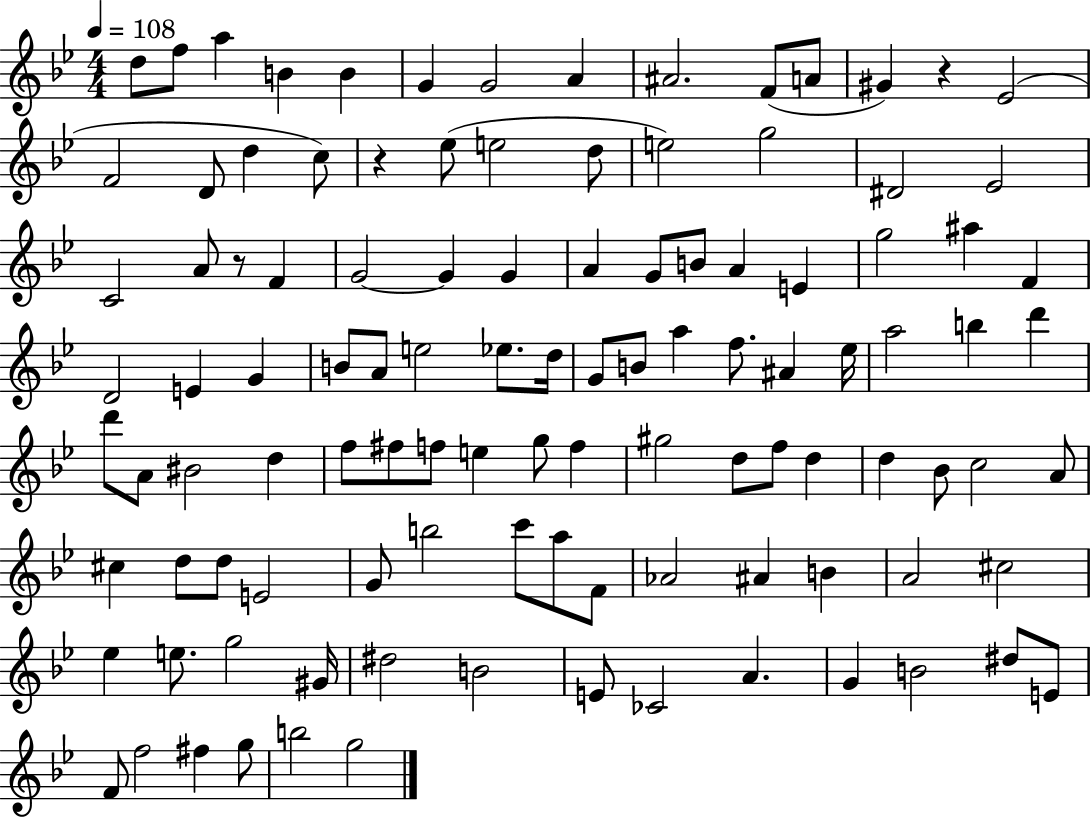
D5/e F5/e A5/q B4/q B4/q G4/q G4/h A4/q A#4/h. F4/e A4/e G#4/q R/q Eb4/h F4/h D4/e D5/q C5/e R/q Eb5/e E5/h D5/e E5/h G5/h D#4/h Eb4/h C4/h A4/e R/e F4/q G4/h G4/q G4/q A4/q G4/e B4/e A4/q E4/q G5/h A#5/q F4/q D4/h E4/q G4/q B4/e A4/e E5/h Eb5/e. D5/s G4/e B4/e A5/q F5/e. A#4/q Eb5/s A5/h B5/q D6/q D6/e A4/e B#4/h D5/q F5/e F#5/e F5/e E5/q G5/e F5/q G#5/h D5/e F5/e D5/q D5/q Bb4/e C5/h A4/e C#5/q D5/e D5/e E4/h G4/e B5/h C6/e A5/e F4/e Ab4/h A#4/q B4/q A4/h C#5/h Eb5/q E5/e. G5/h G#4/s D#5/h B4/h E4/e Cb4/h A4/q. G4/q B4/h D#5/e E4/e F4/e F5/h F#5/q G5/e B5/h G5/h